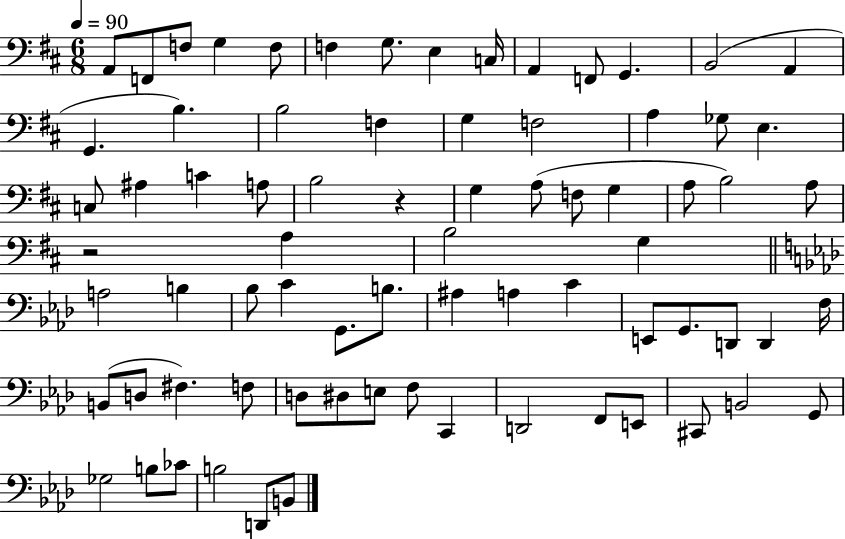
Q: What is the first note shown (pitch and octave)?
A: A2